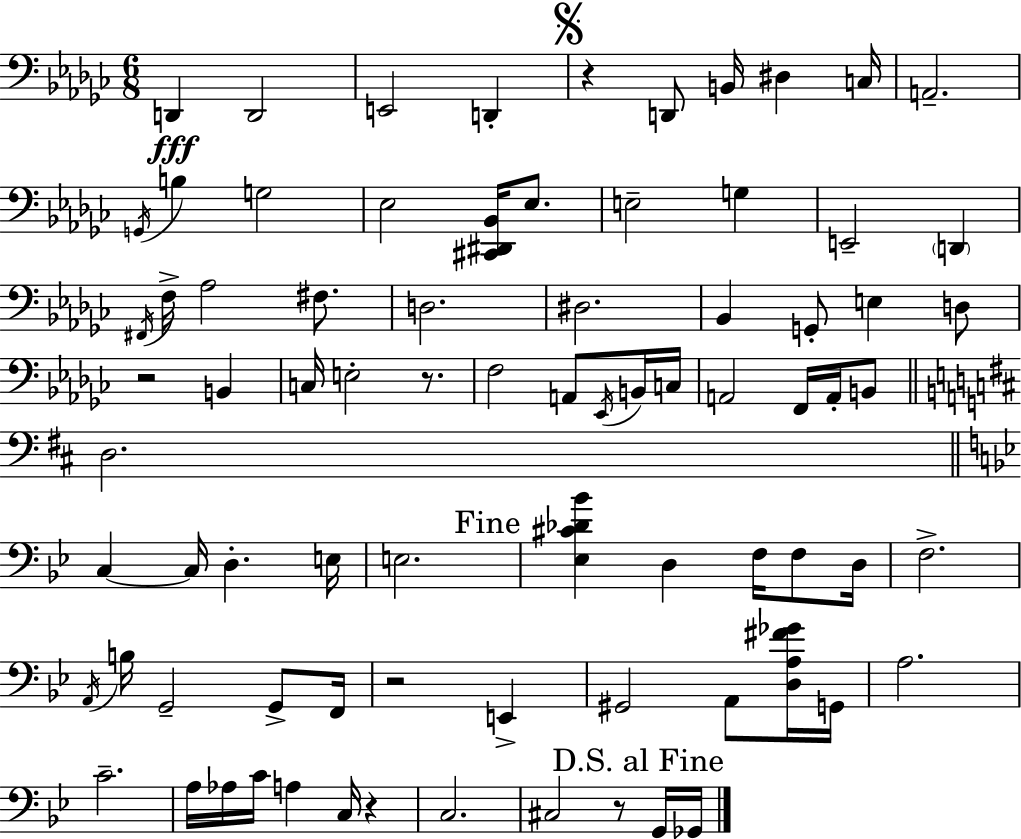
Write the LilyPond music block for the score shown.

{
  \clef bass
  \numericTimeSignature
  \time 6/8
  \key ees \minor
  d,4\fff d,2 | e,2 d,4-. | \mark \markup { \musicglyph "scripts.segno" } r4 d,8 b,16 dis4 c16 | a,2.-- | \break \acciaccatura { g,16 } b4 g2 | ees2 <cis, dis, bes,>16 ees8. | e2-- g4 | e,2-- \parenthesize d,4 | \break \acciaccatura { fis,16 } f16-> aes2 fis8. | d2. | dis2. | bes,4 g,8-. e4 d8 | \break r2 b,4 | c16 e2-. r8. | f2 a,8 \acciaccatura { ees,16 } b,16 c16 | a,2 f,16 a,16-. b,8 | \break \bar "||" \break \key d \major d2. | \bar "||" \break \key bes \major c4~ c16 d4.-. e16 | e2. | \once \override Score.RehearsalMark.break-visibility = #begin-of-line-invisible \once \override Score.RehearsalMark.self-alignment-X = #RIGHT \mark "Fine" <ees cis' des' bes'>4 d4 f16 f8 d16 | f2.-> | \break \acciaccatura { a,16 } b16 g,2-- g,8-> f,16 | r2 e,4-> | gis,2 a,8 <d a fis' ges'>16 g,16 | a2. | \break c'2.-- | a16 aes16 c'16 a4 c16 r4 | c2. | cis2 r8 g,16 ges,16 | \break \once \override Score.RehearsalMark.break-visibility = #begin-of-line-invisible \once \override Score.RehearsalMark.self-alignment-X = #RIGHT \mark "D.S. al Fine" \bar "|."
}